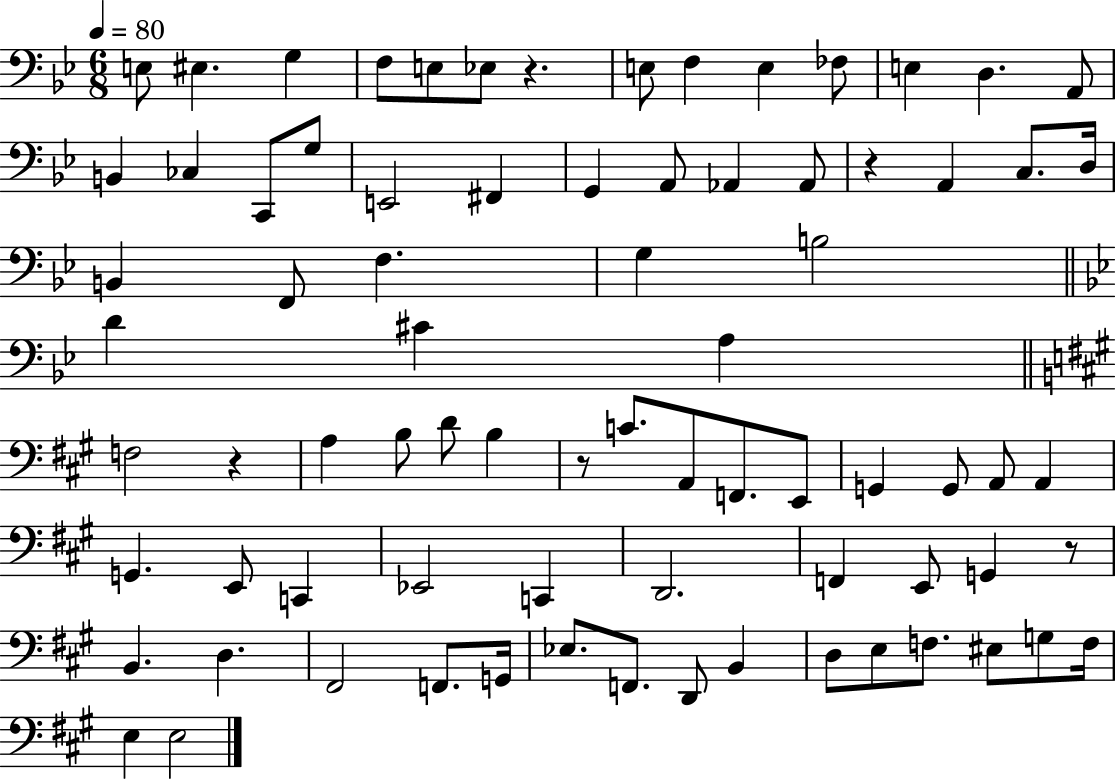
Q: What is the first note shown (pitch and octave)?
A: E3